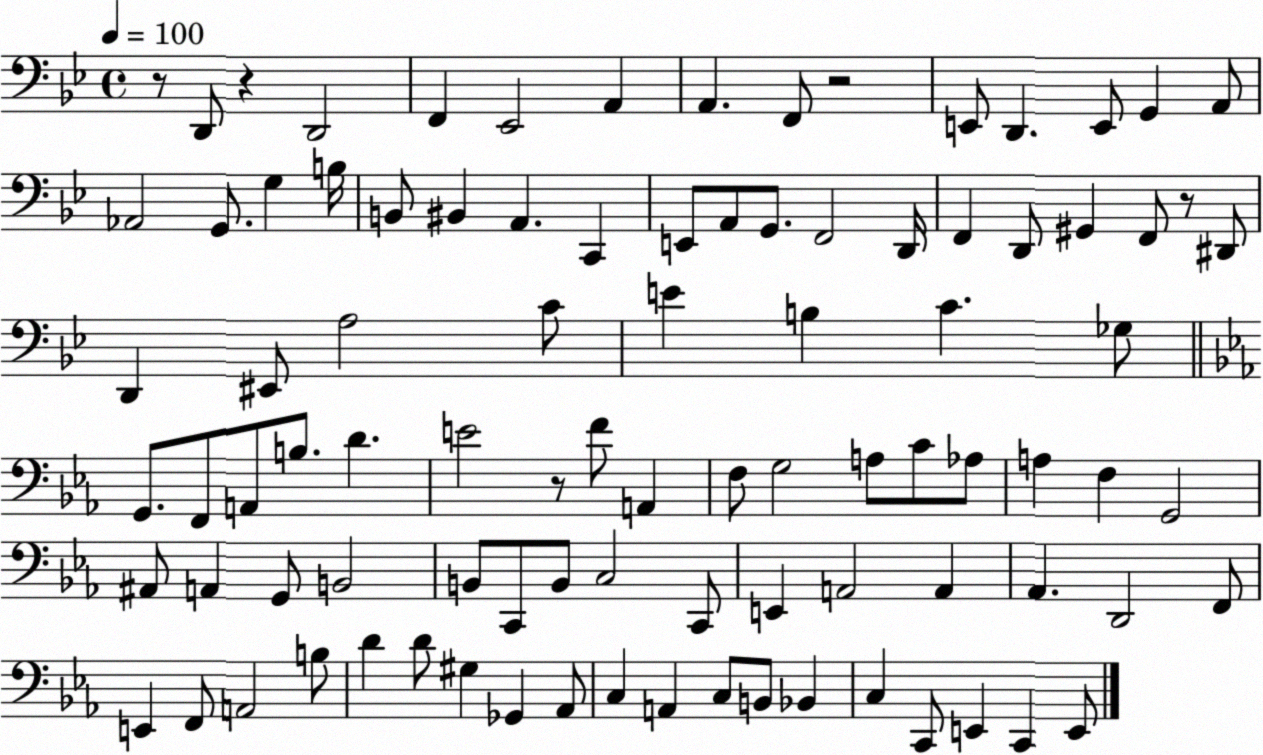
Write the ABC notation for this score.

X:1
T:
M:C
L:1/8
Q:1/4=100
K:Bb clef=bass
z D,, z2 D,,4 | F,,2 E,,4 A,,2 | A,,3 F,, z4 | =E,, D,,3 =E,, G,,2 A,, |
_A,,4 G,,3/2 G,2 =B,/2 | =B,, ^B,,2 A,,3 C,,2 | =E,, A,, G,,3/2 F,,4 D,,/2 | F,,2 D,, ^G,,2 F,, z ^D,, |
D,,2 ^E,, A,4 C | =E2 =B,2 C3 _G, ||
K:Cm clef=bass
G,,3/2 F,, =A,, =B,3/2 D3 | =E4 z F =A,,2 | F, G,4 =A, C _A, | =A,2 F,2 G,,4 |
^A,, =A,,2 G,, =B,,4 | =B,, C,, =B,, C,4 C,, | =E,,2 =A,,4 =A,,2 | A,,3 D,,4 F,, |
=E,,2 F,, =A,,4 =B, | D2 D ^G,2 _G,,2 A,, | C,2 =A,,2 C, =B,, _B,,2 | C,2 C,, =E,,2 C,,2 =E,, |]